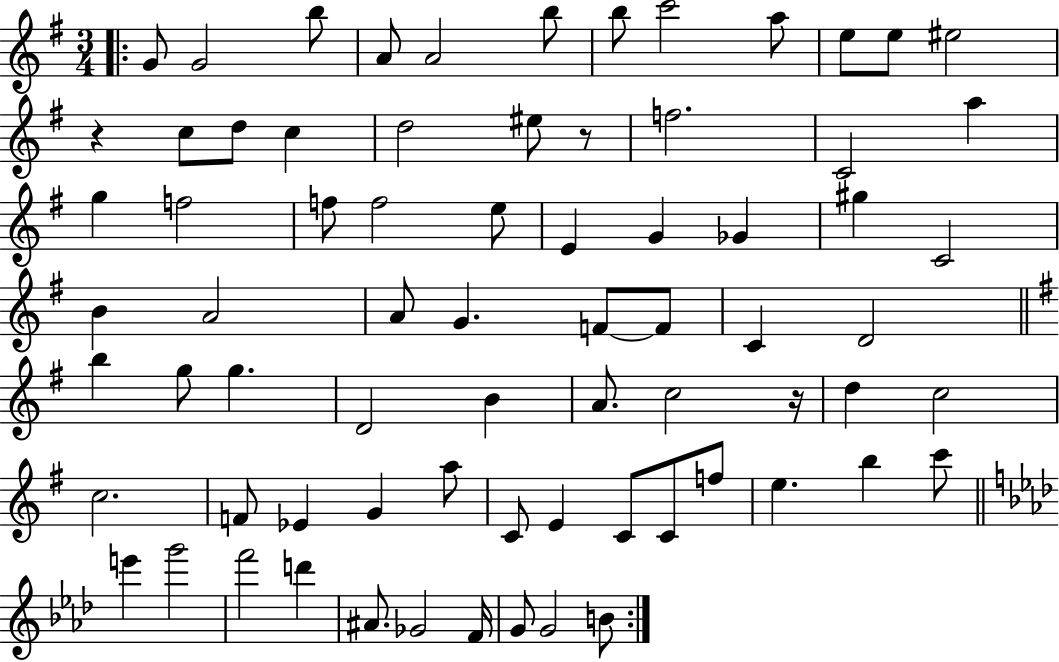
{
  \clef treble
  \numericTimeSignature
  \time 3/4
  \key g \major
  \repeat volta 2 { \bar ".|:" g'8 g'2 b''8 | a'8 a'2 b''8 | b''8 c'''2 a''8 | e''8 e''8 eis''2 | \break r4 c''8 d''8 c''4 | d''2 eis''8 r8 | f''2. | c'2 a''4 | \break g''4 f''2 | f''8 f''2 e''8 | e'4 g'4 ges'4 | gis''4 c'2 | \break b'4 a'2 | a'8 g'4. f'8~ f'8 | c'4 d'2 | \bar "||" \break \key e \minor b''4 g''8 g''4. | d'2 b'4 | a'8. c''2 r16 | d''4 c''2 | \break c''2. | f'8 ees'4 g'4 a''8 | c'8 e'4 c'8 c'8 f''8 | e''4. b''4 c'''8 | \break \bar "||" \break \key aes \major e'''4 g'''2 | f'''2 d'''4 | ais'8. ges'2 f'16 | g'8 g'2 b'8 | \break }
}